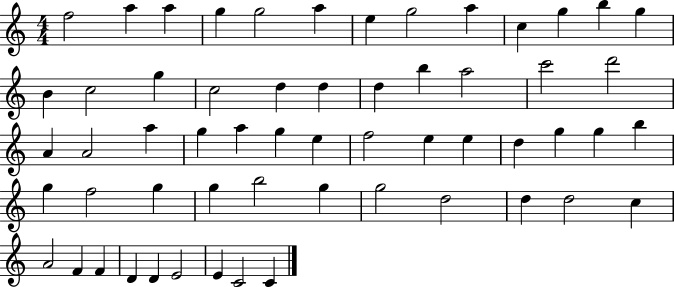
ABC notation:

X:1
T:
M:4/4
L:1/8
K:C
f4 a2 a2 | g2 g4 a2 | e2 g4 a2 | c2 g2 b2 g2 |
B2 c4 g2 | c4 d2 d2 | d2 b2 a4 | c'4 d'4 |
A2 A4 a2 | g2 a2 g2 e2 | f4 e2 e2 | d2 g2 g2 b2 |
g2 f4 g2 | g2 b4 g2 | g4 d4 | d2 d4 c2 |
A4 F2 F2 | D2 D2 E4 | E2 C4 C2 |]